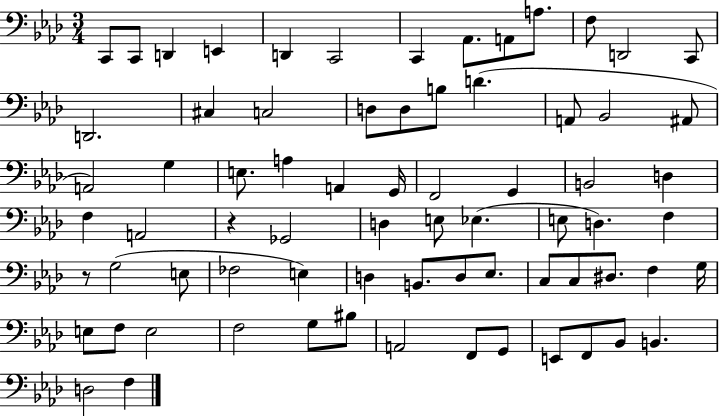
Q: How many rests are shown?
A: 2